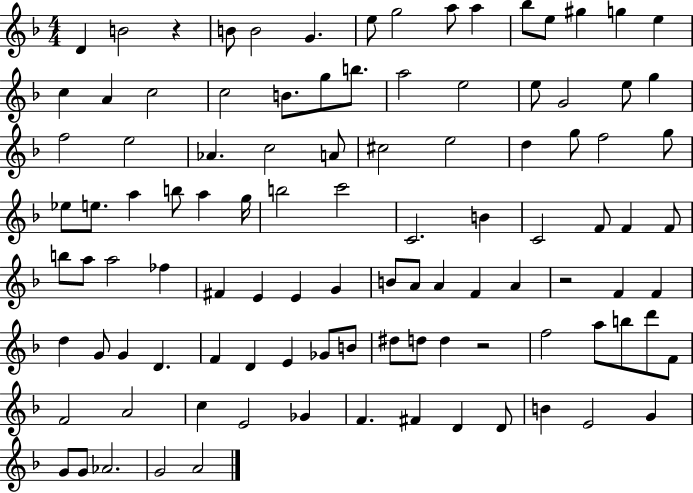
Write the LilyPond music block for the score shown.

{
  \clef treble
  \numericTimeSignature
  \time 4/4
  \key f \major
  d'4 b'2 r4 | b'8 b'2 g'4. | e''8 g''2 a''8 a''4 | bes''8 e''8 gis''4 g''4 e''4 | \break c''4 a'4 c''2 | c''2 b'8. g''8 b''8. | a''2 e''2 | e''8 g'2 e''8 g''4 | \break f''2 e''2 | aes'4. c''2 a'8 | cis''2 e''2 | d''4 g''8 f''2 g''8 | \break ees''8 e''8. a''4 b''8 a''4 g''16 | b''2 c'''2 | c'2. b'4 | c'2 f'8 f'4 f'8 | \break b''8 a''8 a''2 fes''4 | fis'4 e'4 e'4 g'4 | b'8 a'8 a'4 f'4 a'4 | r2 f'4 f'4 | \break d''4 g'8 g'4 d'4. | f'4 d'4 e'4 ges'8 b'8 | dis''8 d''8 d''4 r2 | f''2 a''8 b''8 d'''8 f'8 | \break f'2 a'2 | c''4 e'2 ges'4 | f'4. fis'4 d'4 d'8 | b'4 e'2 g'4 | \break g'8 g'8 aes'2. | g'2 a'2 | \bar "|."
}